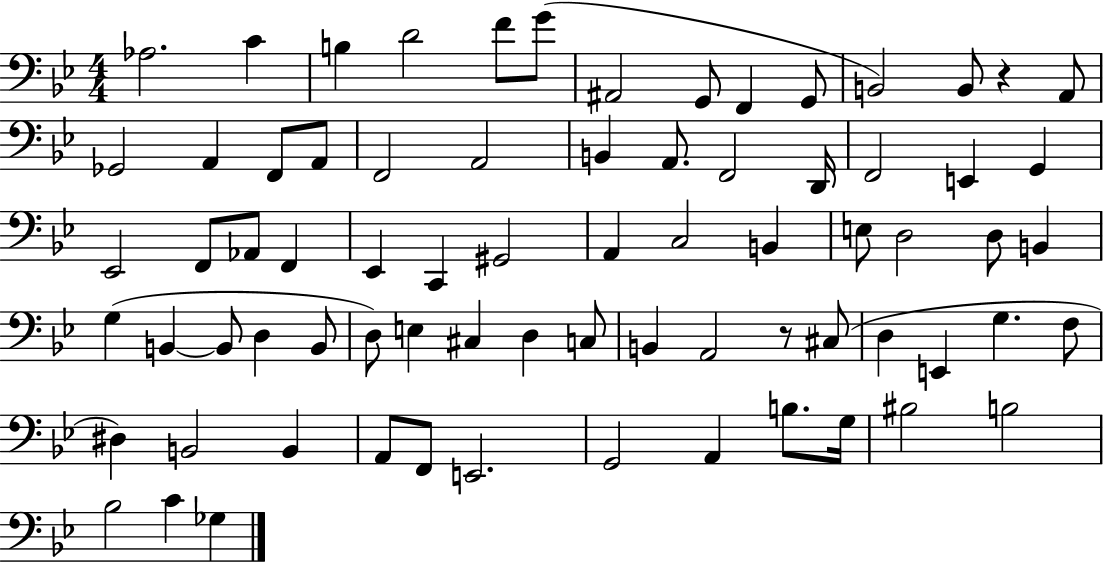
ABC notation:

X:1
T:
M:4/4
L:1/8
K:Bb clef=bass
_A,6 C2 | =B,2 D4 F (G | ^A,,4 G,, F,,2 G,, | =B,,4) =B,, z2 A,, |
_G,,4 A,,2 F,, A,, | F,,4 A,,4 | =B,,2 A,,3/2 F,,4 D,,/2 | F,,4 =E,,2 G,,2 |
E,,4 F,, _A,, F,,2 | E,,2 C,,2 ^G,,4 | A,,2 C,4 =B,,2 | =E, D,4 D, =B,,2 |
(G,2 =B,,2- =B,, D,2 =B,, | D,) =E,2 ^C,2 D,2 =C, | =B,,2 A,,4 z (^C, | D,2 =E,,2 G,3 F, |
^D,2) =B,,4 =B,,2 | A,, F,, =E,,6 | G,,4 A,,2 =B,3/2 G,/2 | ^B,4 =B,4 |
B,4 C2 _G,2 |]